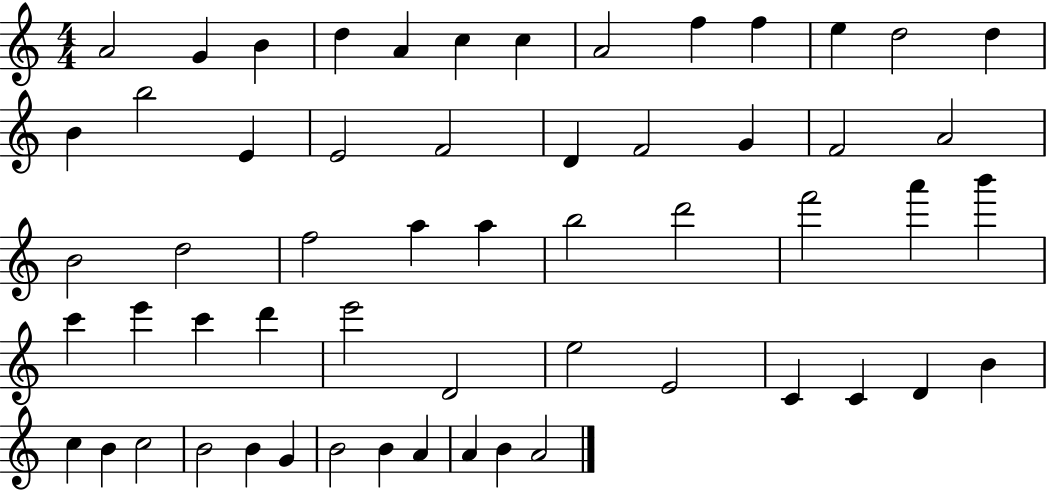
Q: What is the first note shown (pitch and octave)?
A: A4